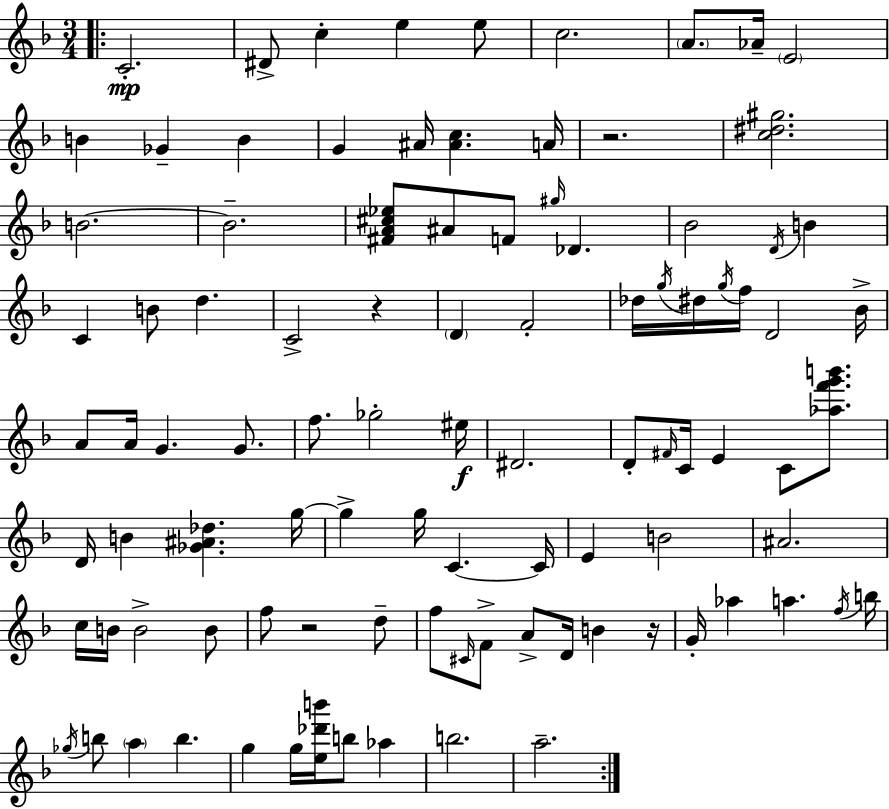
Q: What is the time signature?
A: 3/4